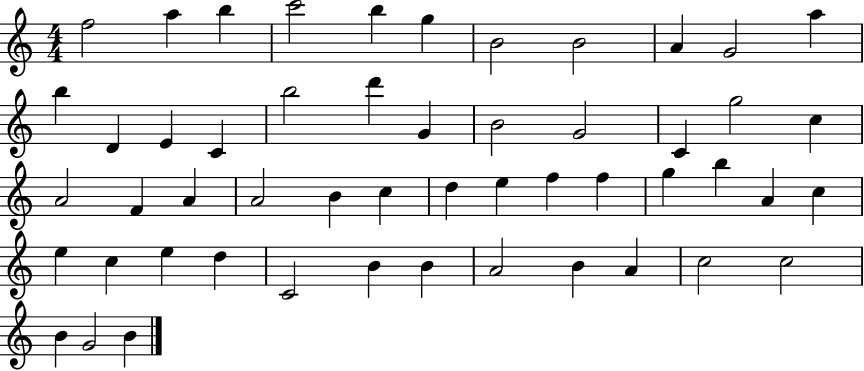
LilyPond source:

{
  \clef treble
  \numericTimeSignature
  \time 4/4
  \key c \major
  f''2 a''4 b''4 | c'''2 b''4 g''4 | b'2 b'2 | a'4 g'2 a''4 | \break b''4 d'4 e'4 c'4 | b''2 d'''4 g'4 | b'2 g'2 | c'4 g''2 c''4 | \break a'2 f'4 a'4 | a'2 b'4 c''4 | d''4 e''4 f''4 f''4 | g''4 b''4 a'4 c''4 | \break e''4 c''4 e''4 d''4 | c'2 b'4 b'4 | a'2 b'4 a'4 | c''2 c''2 | \break b'4 g'2 b'4 | \bar "|."
}